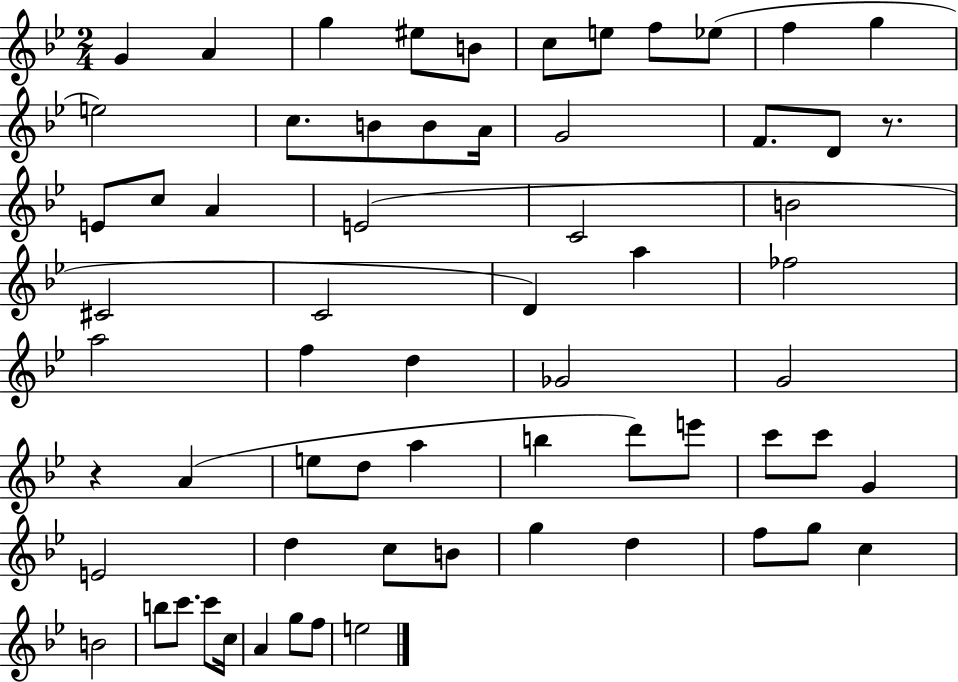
G4/q A4/q G5/q E#5/e B4/e C5/e E5/e F5/e Eb5/e F5/q G5/q E5/h C5/e. B4/e B4/e A4/s G4/h F4/e. D4/e R/e. E4/e C5/e A4/q E4/h C4/h B4/h C#4/h C4/h D4/q A5/q Fb5/h A5/h F5/q D5/q Gb4/h G4/h R/q A4/q E5/e D5/e A5/q B5/q D6/e E6/e C6/e C6/e G4/q E4/h D5/q C5/e B4/e G5/q D5/q F5/e G5/e C5/q B4/h B5/e C6/e. C6/e C5/s A4/q G5/e F5/e E5/h